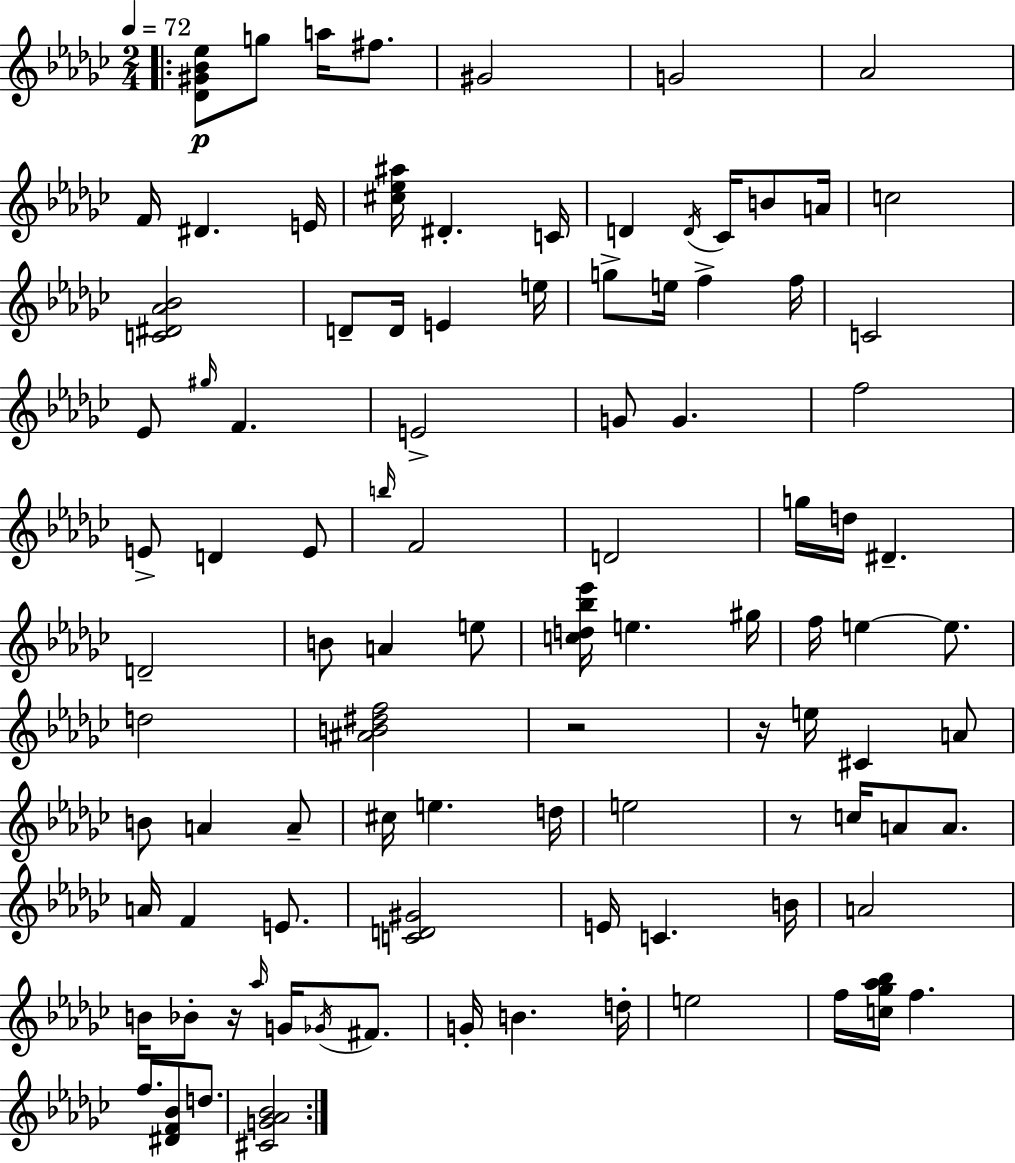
[Db4,G#4,Bb4,Eb5]/e G5/e A5/s F#5/e. G#4/h G4/h Ab4/h F4/s D#4/q. E4/s [C#5,Eb5,A#5]/s D#4/q. C4/s D4/q {D4/s} Cb4/s B4/e A4/s C5/h [C4,D#4,Ab4,Bb4]/h D4/e D4/s E4/q E5/s G5/e E5/s F5/q F5/s C4/h Eb4/e {G#5/s} F4/q. E4/h G4/e G4/q. F5/h E4/e D4/q E4/e {B5/s} F4/h D4/h G5/s D5/s D#4/q. D4/h B4/e A4/q E5/e [C5,D5,Bb5,Eb6]/s E5/q. G#5/s F5/s E5/q E5/e. D5/h [A#4,B4,D#5,F5]/h R/h R/s E5/s C#4/q A4/e B4/e A4/q A4/e C#5/s E5/q. D5/s E5/h R/e C5/s A4/e A4/e. A4/s F4/q E4/e. [C4,D4,G#4]/h E4/s C4/q. B4/s A4/h B4/s Bb4/e R/s {Ab5/s} G4/s {Gb4/s} F#4/e. G4/s B4/q. D5/s E5/h F5/s [C5,Gb5,Ab5,Bb5]/s F5/q. F5/e. [D#4,F4,Bb4]/e D5/e. [C#4,G4,Ab4,Bb4]/h